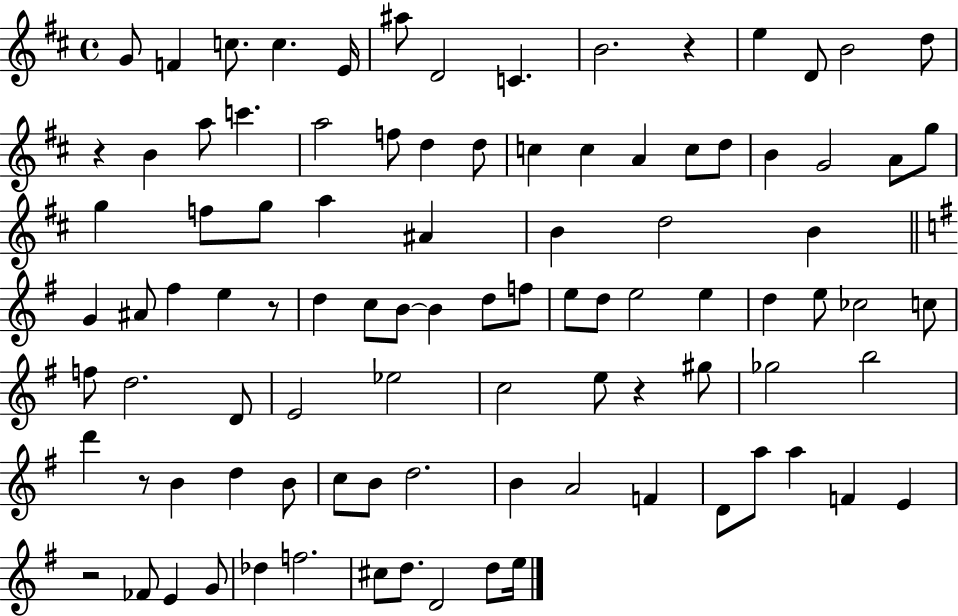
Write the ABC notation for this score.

X:1
T:
M:C
L:1/8
K:D
G =F2 =c3/2 =c3 E/2 | ^a D4 =C3 | B6 z2 | e2 D B4 d |
z2 B2 a =c'3 | a4 =f d2 d | =c2 =c2 A2 =c d | B2 G4 A g |
g2 =f g a2 ^A2 | B2 d4 B2 ||
K:G
G2 ^A f2 e2 z | d2 c B- B2 d =f | e d e4 e2 | d2 e _c4 =c |
=f d6 D | E4 _e4 | c4 e z2 ^g | _g4 b4 |
d'2 z B2 d2 B | c B d6 | B2 A4 =F2 | D a a2 =F2 E2 |
z4 _F E2 G | _d2 =f6 | ^c d3/2 D4 d e/2 |]